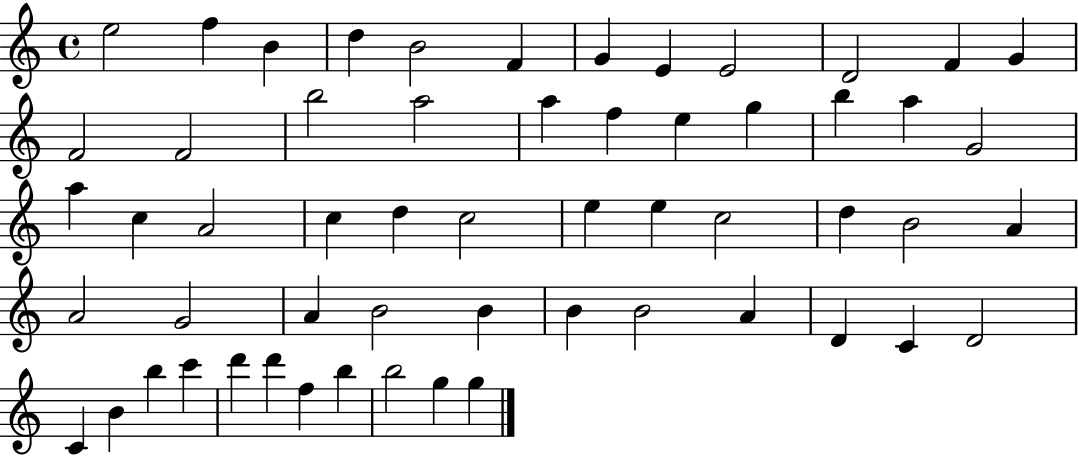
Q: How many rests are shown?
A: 0